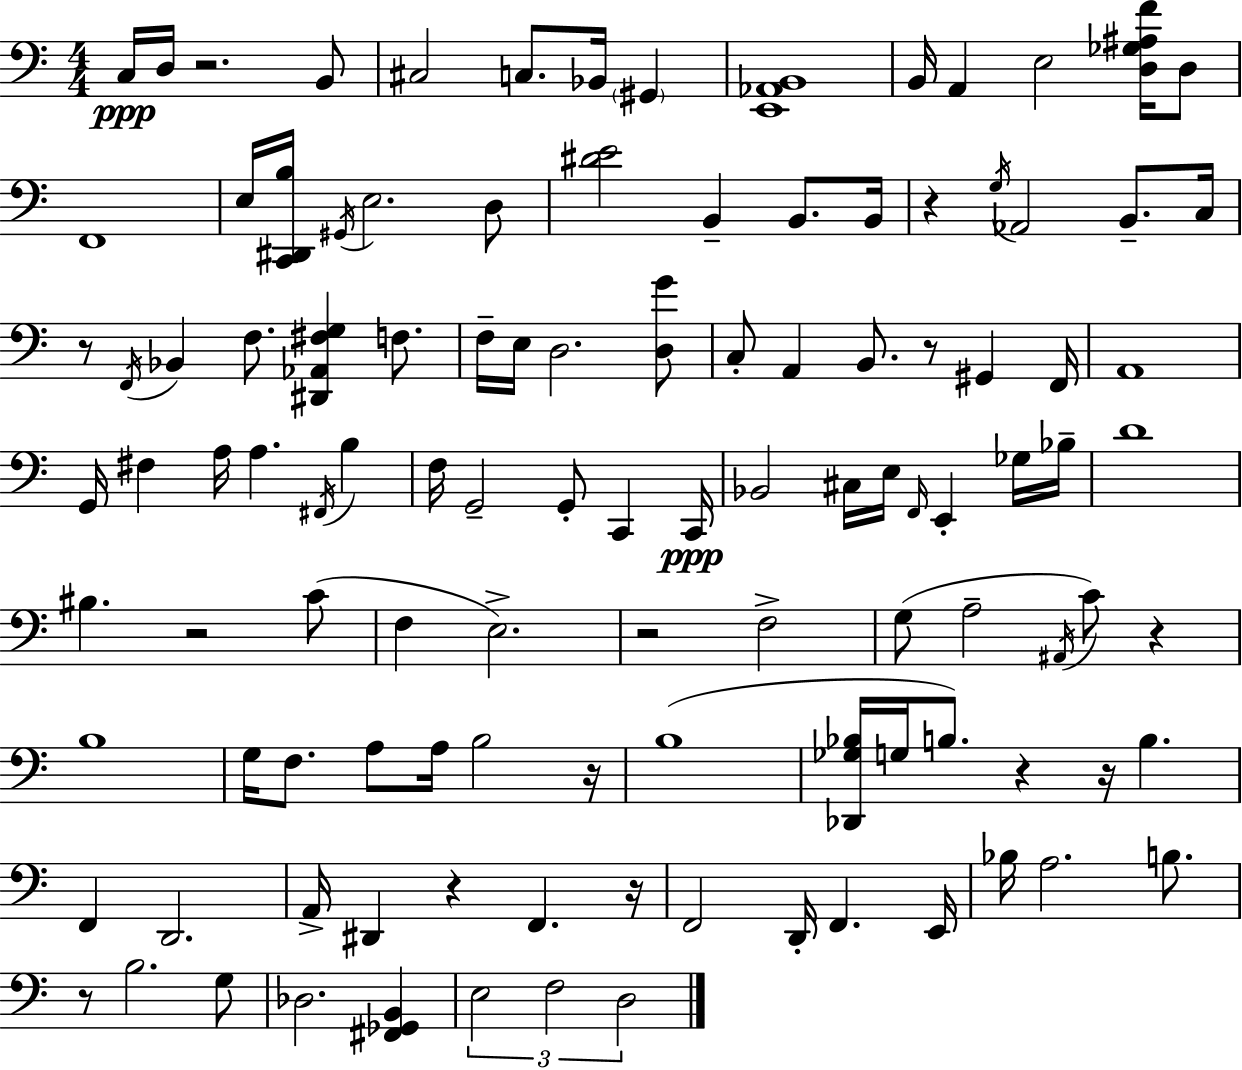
{
  \clef bass
  \numericTimeSignature
  \time 4/4
  \key c \major
  c16\ppp d16 r2. b,8 | cis2 c8. bes,16 \parenthesize gis,4 | <e, aes, b,>1 | b,16 a,4 e2 <d ges ais f'>16 d8 | \break f,1 | e16 <c, dis, b>16 \acciaccatura { gis,16 } e2. d8 | <dis' e'>2 b,4-- b,8. b,16 | r4 \acciaccatura { g16 } aes,2 b,8.-- c16 | \break r8 \acciaccatura { f,16 } bes,4 f8. <dis, aes, fis g>4 f8. | f16-- e16 d2. <d g'>8 | c8-. a,4 b,8. r8 gis,4 f,16 | a,1 | \break g,16 fis4 a16 a4. \acciaccatura { fis,16 } b4 | f16 g,2-- g,8-. c,4 c,16\ppp | bes,2 cis16 e16 \grace { f,16 } e,4-. ges16 bes16-- | d'1 | \break bis4. r2 c'8( | f4 e2.->) | r2 f2-> | g8( a2-- \acciaccatura { ais,16 }) c'8 r4 | \break b1 | g16 f8. a8 a16 b2 r16 | b1( | <des, ges bes>16 g16 b8.) r4 r16 b4. | \break f,4 d,2. | a,16-> dis,4 r4 f,4. r16 | f,2 d,16-. f,4. e,16 | bes16 a2. b8. | \break r8 b2. g8 | des2. <fis, ges, b,>4 | \tuplet 3/2 { e2 f2 d2 } | \bar "|."
}